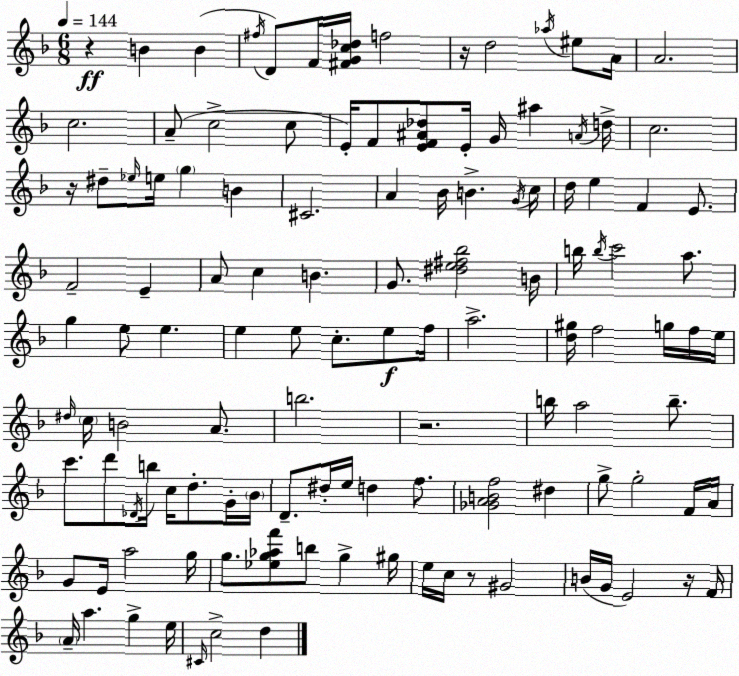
X:1
T:
M:6/8
L:1/8
Q:1/4=144
K:Dm
!ff!z2 =B2 (=B2 | {/^f/2} D) =F/2 [^FGc_d]/2 =f4 | z/2 d4 {/_a/2} ^e =A/2 | A6 |
c6 | (!tenuto!A !accent!c4 c | .E/2) F [EF^A_d] .E/2 G/2 ^a2 {/=A/2} !accent!=d/2 | c6 |
z/2 !tenuto!^d {_e/2} =e/2 g2 =B2 | ^C6 | A2 B/2 !accent!=B3 {/G/2} c/2 | d/2 e2 F2 E3/2 |
!tenuto!F4 !tenuto!E2 | A c2 =B3 | G3/2 [^de^fb]4 =B/2 | =b/2 {/=b/2} c'4 a3/2 |
g2 e e3 | e2 e .c3/2 !f!e f/2 | !accent!a6 | [d^g]/2 f4 =g/2 f/2 e/2 |
{^d/2} c/2 =B4 A3/2 | =b6 | z6 | =b/2 a4 !tenuto!=b3/2 |
c'3/2 d' {/_D/2} =b/2 c/2 .=d3/2 .G/2 _B/2 | !tenuto!D3/2 .^d/2 e/2 =d2 f3/2 | [_GA=Bf]4 ^d2 | !accent!g .g4 F/2 A/2 |
G E/2 a4 g/2 | g3/2 [_eg_af'] =b !accent!g2 ^g/2 | e/2 c/2 z ^G4 | (=B/2 G/2 E4) z/2 F/2 |
!tenuto!A/2 a3 !accent!g2 e/2 | {^C/2} !accent!=c4 d2 |]